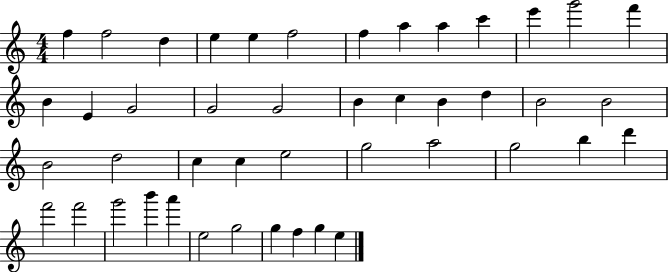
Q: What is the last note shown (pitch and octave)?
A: E5